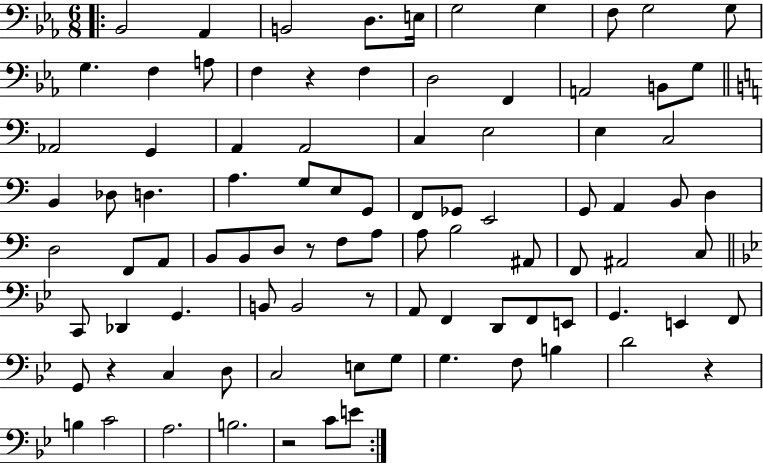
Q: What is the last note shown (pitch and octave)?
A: E4